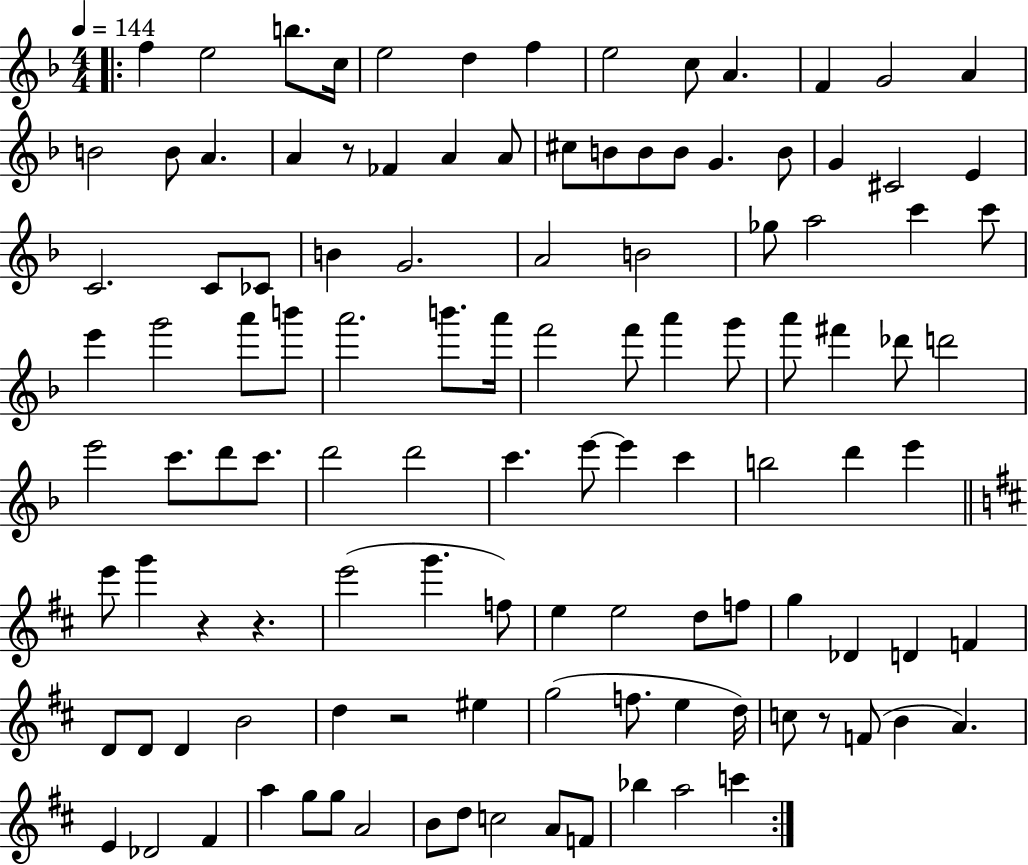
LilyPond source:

{
  \clef treble
  \numericTimeSignature
  \time 4/4
  \key f \major
  \tempo 4 = 144
  \repeat volta 2 { \bar ".|:" f''4 e''2 b''8. c''16 | e''2 d''4 f''4 | e''2 c''8 a'4. | f'4 g'2 a'4 | \break b'2 b'8 a'4. | a'4 r8 fes'4 a'4 a'8 | cis''8 b'8 b'8 b'8 g'4. b'8 | g'4 cis'2 e'4 | \break c'2. c'8 ces'8 | b'4 g'2. | a'2 b'2 | ges''8 a''2 c'''4 c'''8 | \break e'''4 g'''2 a'''8 b'''8 | a'''2. b'''8. a'''16 | f'''2 f'''8 a'''4 g'''8 | a'''8 fis'''4 des'''8 d'''2 | \break e'''2 c'''8. d'''8 c'''8. | d'''2 d'''2 | c'''4. e'''8~ e'''4 c'''4 | b''2 d'''4 e'''4 | \break \bar "||" \break \key d \major e'''8 g'''4 r4 r4. | e'''2( g'''4. f''8) | e''4 e''2 d''8 f''8 | g''4 des'4 d'4 f'4 | \break d'8 d'8 d'4 b'2 | d''4 r2 eis''4 | g''2( f''8. e''4 d''16) | c''8 r8 f'8( b'4 a'4.) | \break e'4 des'2 fis'4 | a''4 g''8 g''8 a'2 | b'8 d''8 c''2 a'8 f'8 | bes''4 a''2 c'''4 | \break }
}